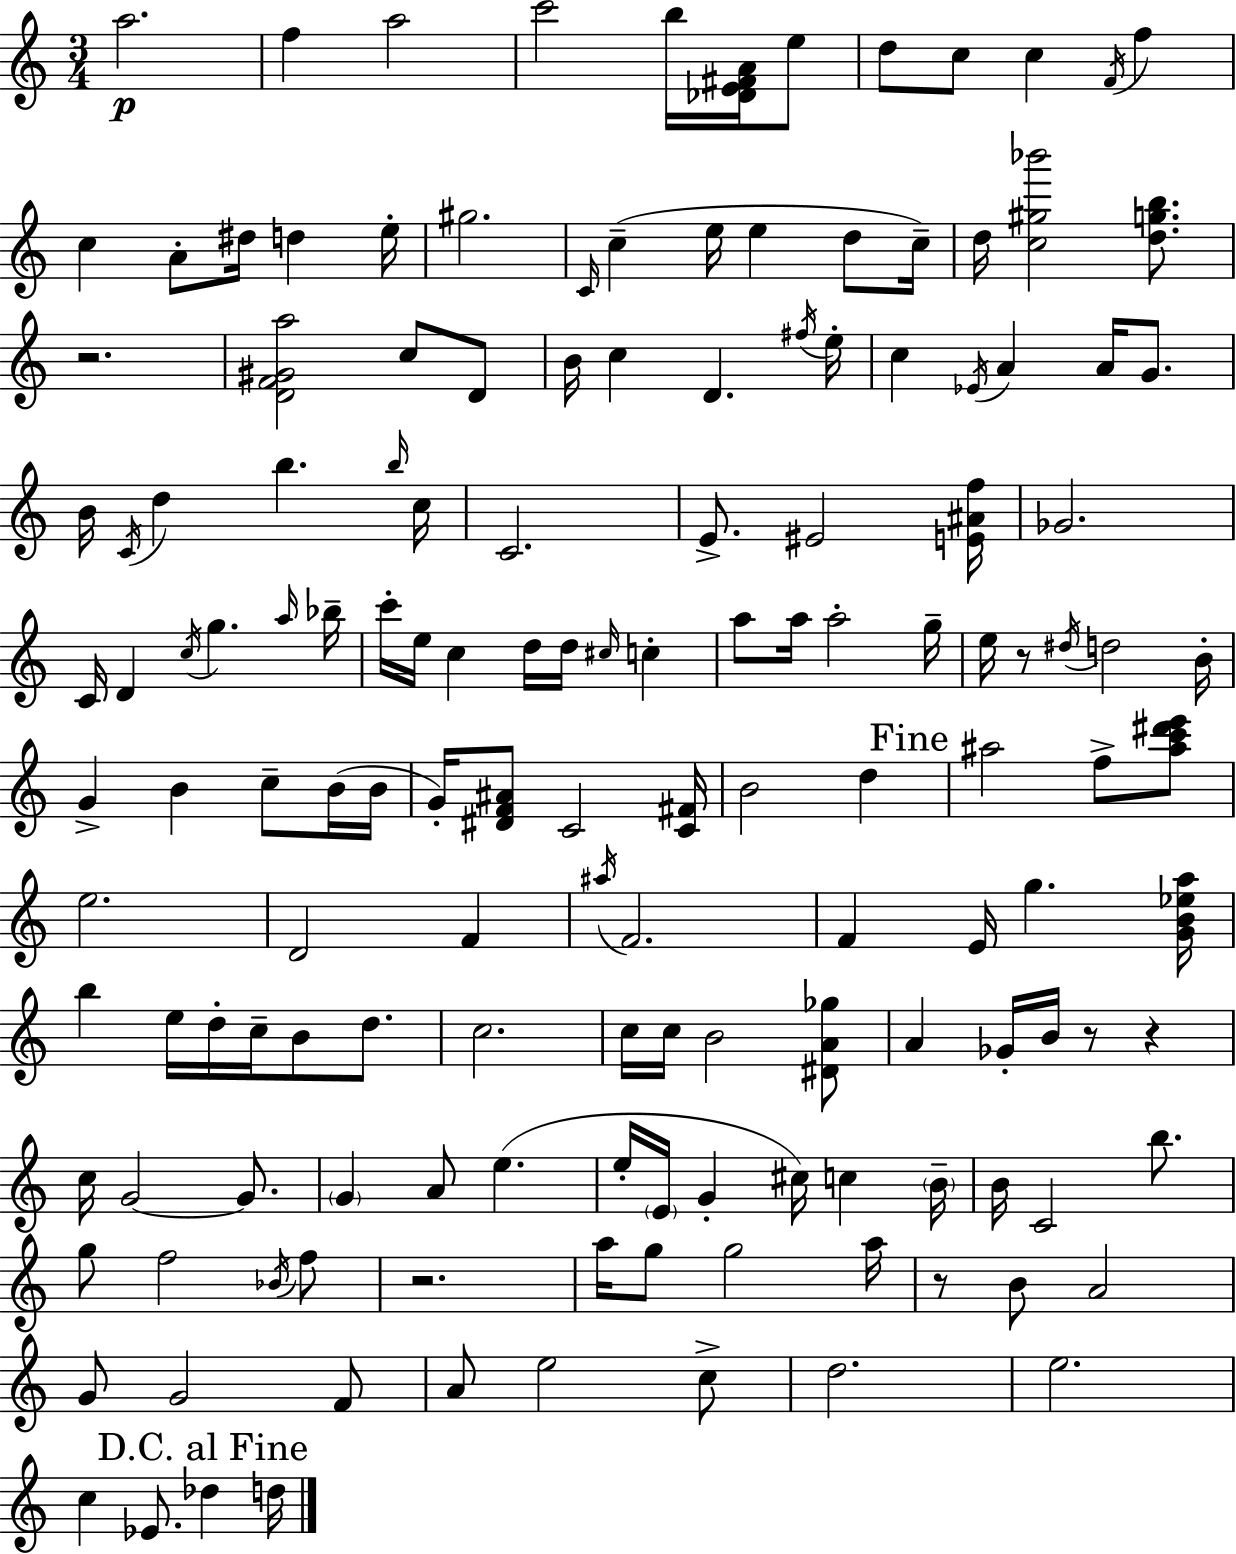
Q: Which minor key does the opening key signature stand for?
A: A minor